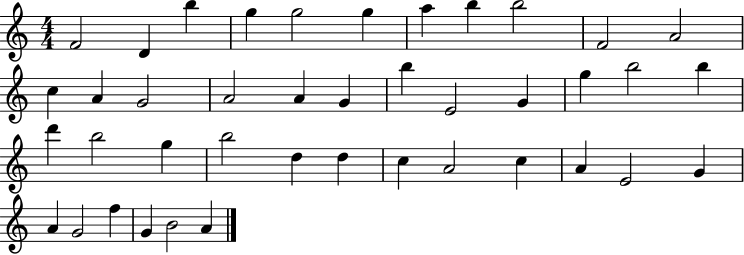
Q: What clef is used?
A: treble